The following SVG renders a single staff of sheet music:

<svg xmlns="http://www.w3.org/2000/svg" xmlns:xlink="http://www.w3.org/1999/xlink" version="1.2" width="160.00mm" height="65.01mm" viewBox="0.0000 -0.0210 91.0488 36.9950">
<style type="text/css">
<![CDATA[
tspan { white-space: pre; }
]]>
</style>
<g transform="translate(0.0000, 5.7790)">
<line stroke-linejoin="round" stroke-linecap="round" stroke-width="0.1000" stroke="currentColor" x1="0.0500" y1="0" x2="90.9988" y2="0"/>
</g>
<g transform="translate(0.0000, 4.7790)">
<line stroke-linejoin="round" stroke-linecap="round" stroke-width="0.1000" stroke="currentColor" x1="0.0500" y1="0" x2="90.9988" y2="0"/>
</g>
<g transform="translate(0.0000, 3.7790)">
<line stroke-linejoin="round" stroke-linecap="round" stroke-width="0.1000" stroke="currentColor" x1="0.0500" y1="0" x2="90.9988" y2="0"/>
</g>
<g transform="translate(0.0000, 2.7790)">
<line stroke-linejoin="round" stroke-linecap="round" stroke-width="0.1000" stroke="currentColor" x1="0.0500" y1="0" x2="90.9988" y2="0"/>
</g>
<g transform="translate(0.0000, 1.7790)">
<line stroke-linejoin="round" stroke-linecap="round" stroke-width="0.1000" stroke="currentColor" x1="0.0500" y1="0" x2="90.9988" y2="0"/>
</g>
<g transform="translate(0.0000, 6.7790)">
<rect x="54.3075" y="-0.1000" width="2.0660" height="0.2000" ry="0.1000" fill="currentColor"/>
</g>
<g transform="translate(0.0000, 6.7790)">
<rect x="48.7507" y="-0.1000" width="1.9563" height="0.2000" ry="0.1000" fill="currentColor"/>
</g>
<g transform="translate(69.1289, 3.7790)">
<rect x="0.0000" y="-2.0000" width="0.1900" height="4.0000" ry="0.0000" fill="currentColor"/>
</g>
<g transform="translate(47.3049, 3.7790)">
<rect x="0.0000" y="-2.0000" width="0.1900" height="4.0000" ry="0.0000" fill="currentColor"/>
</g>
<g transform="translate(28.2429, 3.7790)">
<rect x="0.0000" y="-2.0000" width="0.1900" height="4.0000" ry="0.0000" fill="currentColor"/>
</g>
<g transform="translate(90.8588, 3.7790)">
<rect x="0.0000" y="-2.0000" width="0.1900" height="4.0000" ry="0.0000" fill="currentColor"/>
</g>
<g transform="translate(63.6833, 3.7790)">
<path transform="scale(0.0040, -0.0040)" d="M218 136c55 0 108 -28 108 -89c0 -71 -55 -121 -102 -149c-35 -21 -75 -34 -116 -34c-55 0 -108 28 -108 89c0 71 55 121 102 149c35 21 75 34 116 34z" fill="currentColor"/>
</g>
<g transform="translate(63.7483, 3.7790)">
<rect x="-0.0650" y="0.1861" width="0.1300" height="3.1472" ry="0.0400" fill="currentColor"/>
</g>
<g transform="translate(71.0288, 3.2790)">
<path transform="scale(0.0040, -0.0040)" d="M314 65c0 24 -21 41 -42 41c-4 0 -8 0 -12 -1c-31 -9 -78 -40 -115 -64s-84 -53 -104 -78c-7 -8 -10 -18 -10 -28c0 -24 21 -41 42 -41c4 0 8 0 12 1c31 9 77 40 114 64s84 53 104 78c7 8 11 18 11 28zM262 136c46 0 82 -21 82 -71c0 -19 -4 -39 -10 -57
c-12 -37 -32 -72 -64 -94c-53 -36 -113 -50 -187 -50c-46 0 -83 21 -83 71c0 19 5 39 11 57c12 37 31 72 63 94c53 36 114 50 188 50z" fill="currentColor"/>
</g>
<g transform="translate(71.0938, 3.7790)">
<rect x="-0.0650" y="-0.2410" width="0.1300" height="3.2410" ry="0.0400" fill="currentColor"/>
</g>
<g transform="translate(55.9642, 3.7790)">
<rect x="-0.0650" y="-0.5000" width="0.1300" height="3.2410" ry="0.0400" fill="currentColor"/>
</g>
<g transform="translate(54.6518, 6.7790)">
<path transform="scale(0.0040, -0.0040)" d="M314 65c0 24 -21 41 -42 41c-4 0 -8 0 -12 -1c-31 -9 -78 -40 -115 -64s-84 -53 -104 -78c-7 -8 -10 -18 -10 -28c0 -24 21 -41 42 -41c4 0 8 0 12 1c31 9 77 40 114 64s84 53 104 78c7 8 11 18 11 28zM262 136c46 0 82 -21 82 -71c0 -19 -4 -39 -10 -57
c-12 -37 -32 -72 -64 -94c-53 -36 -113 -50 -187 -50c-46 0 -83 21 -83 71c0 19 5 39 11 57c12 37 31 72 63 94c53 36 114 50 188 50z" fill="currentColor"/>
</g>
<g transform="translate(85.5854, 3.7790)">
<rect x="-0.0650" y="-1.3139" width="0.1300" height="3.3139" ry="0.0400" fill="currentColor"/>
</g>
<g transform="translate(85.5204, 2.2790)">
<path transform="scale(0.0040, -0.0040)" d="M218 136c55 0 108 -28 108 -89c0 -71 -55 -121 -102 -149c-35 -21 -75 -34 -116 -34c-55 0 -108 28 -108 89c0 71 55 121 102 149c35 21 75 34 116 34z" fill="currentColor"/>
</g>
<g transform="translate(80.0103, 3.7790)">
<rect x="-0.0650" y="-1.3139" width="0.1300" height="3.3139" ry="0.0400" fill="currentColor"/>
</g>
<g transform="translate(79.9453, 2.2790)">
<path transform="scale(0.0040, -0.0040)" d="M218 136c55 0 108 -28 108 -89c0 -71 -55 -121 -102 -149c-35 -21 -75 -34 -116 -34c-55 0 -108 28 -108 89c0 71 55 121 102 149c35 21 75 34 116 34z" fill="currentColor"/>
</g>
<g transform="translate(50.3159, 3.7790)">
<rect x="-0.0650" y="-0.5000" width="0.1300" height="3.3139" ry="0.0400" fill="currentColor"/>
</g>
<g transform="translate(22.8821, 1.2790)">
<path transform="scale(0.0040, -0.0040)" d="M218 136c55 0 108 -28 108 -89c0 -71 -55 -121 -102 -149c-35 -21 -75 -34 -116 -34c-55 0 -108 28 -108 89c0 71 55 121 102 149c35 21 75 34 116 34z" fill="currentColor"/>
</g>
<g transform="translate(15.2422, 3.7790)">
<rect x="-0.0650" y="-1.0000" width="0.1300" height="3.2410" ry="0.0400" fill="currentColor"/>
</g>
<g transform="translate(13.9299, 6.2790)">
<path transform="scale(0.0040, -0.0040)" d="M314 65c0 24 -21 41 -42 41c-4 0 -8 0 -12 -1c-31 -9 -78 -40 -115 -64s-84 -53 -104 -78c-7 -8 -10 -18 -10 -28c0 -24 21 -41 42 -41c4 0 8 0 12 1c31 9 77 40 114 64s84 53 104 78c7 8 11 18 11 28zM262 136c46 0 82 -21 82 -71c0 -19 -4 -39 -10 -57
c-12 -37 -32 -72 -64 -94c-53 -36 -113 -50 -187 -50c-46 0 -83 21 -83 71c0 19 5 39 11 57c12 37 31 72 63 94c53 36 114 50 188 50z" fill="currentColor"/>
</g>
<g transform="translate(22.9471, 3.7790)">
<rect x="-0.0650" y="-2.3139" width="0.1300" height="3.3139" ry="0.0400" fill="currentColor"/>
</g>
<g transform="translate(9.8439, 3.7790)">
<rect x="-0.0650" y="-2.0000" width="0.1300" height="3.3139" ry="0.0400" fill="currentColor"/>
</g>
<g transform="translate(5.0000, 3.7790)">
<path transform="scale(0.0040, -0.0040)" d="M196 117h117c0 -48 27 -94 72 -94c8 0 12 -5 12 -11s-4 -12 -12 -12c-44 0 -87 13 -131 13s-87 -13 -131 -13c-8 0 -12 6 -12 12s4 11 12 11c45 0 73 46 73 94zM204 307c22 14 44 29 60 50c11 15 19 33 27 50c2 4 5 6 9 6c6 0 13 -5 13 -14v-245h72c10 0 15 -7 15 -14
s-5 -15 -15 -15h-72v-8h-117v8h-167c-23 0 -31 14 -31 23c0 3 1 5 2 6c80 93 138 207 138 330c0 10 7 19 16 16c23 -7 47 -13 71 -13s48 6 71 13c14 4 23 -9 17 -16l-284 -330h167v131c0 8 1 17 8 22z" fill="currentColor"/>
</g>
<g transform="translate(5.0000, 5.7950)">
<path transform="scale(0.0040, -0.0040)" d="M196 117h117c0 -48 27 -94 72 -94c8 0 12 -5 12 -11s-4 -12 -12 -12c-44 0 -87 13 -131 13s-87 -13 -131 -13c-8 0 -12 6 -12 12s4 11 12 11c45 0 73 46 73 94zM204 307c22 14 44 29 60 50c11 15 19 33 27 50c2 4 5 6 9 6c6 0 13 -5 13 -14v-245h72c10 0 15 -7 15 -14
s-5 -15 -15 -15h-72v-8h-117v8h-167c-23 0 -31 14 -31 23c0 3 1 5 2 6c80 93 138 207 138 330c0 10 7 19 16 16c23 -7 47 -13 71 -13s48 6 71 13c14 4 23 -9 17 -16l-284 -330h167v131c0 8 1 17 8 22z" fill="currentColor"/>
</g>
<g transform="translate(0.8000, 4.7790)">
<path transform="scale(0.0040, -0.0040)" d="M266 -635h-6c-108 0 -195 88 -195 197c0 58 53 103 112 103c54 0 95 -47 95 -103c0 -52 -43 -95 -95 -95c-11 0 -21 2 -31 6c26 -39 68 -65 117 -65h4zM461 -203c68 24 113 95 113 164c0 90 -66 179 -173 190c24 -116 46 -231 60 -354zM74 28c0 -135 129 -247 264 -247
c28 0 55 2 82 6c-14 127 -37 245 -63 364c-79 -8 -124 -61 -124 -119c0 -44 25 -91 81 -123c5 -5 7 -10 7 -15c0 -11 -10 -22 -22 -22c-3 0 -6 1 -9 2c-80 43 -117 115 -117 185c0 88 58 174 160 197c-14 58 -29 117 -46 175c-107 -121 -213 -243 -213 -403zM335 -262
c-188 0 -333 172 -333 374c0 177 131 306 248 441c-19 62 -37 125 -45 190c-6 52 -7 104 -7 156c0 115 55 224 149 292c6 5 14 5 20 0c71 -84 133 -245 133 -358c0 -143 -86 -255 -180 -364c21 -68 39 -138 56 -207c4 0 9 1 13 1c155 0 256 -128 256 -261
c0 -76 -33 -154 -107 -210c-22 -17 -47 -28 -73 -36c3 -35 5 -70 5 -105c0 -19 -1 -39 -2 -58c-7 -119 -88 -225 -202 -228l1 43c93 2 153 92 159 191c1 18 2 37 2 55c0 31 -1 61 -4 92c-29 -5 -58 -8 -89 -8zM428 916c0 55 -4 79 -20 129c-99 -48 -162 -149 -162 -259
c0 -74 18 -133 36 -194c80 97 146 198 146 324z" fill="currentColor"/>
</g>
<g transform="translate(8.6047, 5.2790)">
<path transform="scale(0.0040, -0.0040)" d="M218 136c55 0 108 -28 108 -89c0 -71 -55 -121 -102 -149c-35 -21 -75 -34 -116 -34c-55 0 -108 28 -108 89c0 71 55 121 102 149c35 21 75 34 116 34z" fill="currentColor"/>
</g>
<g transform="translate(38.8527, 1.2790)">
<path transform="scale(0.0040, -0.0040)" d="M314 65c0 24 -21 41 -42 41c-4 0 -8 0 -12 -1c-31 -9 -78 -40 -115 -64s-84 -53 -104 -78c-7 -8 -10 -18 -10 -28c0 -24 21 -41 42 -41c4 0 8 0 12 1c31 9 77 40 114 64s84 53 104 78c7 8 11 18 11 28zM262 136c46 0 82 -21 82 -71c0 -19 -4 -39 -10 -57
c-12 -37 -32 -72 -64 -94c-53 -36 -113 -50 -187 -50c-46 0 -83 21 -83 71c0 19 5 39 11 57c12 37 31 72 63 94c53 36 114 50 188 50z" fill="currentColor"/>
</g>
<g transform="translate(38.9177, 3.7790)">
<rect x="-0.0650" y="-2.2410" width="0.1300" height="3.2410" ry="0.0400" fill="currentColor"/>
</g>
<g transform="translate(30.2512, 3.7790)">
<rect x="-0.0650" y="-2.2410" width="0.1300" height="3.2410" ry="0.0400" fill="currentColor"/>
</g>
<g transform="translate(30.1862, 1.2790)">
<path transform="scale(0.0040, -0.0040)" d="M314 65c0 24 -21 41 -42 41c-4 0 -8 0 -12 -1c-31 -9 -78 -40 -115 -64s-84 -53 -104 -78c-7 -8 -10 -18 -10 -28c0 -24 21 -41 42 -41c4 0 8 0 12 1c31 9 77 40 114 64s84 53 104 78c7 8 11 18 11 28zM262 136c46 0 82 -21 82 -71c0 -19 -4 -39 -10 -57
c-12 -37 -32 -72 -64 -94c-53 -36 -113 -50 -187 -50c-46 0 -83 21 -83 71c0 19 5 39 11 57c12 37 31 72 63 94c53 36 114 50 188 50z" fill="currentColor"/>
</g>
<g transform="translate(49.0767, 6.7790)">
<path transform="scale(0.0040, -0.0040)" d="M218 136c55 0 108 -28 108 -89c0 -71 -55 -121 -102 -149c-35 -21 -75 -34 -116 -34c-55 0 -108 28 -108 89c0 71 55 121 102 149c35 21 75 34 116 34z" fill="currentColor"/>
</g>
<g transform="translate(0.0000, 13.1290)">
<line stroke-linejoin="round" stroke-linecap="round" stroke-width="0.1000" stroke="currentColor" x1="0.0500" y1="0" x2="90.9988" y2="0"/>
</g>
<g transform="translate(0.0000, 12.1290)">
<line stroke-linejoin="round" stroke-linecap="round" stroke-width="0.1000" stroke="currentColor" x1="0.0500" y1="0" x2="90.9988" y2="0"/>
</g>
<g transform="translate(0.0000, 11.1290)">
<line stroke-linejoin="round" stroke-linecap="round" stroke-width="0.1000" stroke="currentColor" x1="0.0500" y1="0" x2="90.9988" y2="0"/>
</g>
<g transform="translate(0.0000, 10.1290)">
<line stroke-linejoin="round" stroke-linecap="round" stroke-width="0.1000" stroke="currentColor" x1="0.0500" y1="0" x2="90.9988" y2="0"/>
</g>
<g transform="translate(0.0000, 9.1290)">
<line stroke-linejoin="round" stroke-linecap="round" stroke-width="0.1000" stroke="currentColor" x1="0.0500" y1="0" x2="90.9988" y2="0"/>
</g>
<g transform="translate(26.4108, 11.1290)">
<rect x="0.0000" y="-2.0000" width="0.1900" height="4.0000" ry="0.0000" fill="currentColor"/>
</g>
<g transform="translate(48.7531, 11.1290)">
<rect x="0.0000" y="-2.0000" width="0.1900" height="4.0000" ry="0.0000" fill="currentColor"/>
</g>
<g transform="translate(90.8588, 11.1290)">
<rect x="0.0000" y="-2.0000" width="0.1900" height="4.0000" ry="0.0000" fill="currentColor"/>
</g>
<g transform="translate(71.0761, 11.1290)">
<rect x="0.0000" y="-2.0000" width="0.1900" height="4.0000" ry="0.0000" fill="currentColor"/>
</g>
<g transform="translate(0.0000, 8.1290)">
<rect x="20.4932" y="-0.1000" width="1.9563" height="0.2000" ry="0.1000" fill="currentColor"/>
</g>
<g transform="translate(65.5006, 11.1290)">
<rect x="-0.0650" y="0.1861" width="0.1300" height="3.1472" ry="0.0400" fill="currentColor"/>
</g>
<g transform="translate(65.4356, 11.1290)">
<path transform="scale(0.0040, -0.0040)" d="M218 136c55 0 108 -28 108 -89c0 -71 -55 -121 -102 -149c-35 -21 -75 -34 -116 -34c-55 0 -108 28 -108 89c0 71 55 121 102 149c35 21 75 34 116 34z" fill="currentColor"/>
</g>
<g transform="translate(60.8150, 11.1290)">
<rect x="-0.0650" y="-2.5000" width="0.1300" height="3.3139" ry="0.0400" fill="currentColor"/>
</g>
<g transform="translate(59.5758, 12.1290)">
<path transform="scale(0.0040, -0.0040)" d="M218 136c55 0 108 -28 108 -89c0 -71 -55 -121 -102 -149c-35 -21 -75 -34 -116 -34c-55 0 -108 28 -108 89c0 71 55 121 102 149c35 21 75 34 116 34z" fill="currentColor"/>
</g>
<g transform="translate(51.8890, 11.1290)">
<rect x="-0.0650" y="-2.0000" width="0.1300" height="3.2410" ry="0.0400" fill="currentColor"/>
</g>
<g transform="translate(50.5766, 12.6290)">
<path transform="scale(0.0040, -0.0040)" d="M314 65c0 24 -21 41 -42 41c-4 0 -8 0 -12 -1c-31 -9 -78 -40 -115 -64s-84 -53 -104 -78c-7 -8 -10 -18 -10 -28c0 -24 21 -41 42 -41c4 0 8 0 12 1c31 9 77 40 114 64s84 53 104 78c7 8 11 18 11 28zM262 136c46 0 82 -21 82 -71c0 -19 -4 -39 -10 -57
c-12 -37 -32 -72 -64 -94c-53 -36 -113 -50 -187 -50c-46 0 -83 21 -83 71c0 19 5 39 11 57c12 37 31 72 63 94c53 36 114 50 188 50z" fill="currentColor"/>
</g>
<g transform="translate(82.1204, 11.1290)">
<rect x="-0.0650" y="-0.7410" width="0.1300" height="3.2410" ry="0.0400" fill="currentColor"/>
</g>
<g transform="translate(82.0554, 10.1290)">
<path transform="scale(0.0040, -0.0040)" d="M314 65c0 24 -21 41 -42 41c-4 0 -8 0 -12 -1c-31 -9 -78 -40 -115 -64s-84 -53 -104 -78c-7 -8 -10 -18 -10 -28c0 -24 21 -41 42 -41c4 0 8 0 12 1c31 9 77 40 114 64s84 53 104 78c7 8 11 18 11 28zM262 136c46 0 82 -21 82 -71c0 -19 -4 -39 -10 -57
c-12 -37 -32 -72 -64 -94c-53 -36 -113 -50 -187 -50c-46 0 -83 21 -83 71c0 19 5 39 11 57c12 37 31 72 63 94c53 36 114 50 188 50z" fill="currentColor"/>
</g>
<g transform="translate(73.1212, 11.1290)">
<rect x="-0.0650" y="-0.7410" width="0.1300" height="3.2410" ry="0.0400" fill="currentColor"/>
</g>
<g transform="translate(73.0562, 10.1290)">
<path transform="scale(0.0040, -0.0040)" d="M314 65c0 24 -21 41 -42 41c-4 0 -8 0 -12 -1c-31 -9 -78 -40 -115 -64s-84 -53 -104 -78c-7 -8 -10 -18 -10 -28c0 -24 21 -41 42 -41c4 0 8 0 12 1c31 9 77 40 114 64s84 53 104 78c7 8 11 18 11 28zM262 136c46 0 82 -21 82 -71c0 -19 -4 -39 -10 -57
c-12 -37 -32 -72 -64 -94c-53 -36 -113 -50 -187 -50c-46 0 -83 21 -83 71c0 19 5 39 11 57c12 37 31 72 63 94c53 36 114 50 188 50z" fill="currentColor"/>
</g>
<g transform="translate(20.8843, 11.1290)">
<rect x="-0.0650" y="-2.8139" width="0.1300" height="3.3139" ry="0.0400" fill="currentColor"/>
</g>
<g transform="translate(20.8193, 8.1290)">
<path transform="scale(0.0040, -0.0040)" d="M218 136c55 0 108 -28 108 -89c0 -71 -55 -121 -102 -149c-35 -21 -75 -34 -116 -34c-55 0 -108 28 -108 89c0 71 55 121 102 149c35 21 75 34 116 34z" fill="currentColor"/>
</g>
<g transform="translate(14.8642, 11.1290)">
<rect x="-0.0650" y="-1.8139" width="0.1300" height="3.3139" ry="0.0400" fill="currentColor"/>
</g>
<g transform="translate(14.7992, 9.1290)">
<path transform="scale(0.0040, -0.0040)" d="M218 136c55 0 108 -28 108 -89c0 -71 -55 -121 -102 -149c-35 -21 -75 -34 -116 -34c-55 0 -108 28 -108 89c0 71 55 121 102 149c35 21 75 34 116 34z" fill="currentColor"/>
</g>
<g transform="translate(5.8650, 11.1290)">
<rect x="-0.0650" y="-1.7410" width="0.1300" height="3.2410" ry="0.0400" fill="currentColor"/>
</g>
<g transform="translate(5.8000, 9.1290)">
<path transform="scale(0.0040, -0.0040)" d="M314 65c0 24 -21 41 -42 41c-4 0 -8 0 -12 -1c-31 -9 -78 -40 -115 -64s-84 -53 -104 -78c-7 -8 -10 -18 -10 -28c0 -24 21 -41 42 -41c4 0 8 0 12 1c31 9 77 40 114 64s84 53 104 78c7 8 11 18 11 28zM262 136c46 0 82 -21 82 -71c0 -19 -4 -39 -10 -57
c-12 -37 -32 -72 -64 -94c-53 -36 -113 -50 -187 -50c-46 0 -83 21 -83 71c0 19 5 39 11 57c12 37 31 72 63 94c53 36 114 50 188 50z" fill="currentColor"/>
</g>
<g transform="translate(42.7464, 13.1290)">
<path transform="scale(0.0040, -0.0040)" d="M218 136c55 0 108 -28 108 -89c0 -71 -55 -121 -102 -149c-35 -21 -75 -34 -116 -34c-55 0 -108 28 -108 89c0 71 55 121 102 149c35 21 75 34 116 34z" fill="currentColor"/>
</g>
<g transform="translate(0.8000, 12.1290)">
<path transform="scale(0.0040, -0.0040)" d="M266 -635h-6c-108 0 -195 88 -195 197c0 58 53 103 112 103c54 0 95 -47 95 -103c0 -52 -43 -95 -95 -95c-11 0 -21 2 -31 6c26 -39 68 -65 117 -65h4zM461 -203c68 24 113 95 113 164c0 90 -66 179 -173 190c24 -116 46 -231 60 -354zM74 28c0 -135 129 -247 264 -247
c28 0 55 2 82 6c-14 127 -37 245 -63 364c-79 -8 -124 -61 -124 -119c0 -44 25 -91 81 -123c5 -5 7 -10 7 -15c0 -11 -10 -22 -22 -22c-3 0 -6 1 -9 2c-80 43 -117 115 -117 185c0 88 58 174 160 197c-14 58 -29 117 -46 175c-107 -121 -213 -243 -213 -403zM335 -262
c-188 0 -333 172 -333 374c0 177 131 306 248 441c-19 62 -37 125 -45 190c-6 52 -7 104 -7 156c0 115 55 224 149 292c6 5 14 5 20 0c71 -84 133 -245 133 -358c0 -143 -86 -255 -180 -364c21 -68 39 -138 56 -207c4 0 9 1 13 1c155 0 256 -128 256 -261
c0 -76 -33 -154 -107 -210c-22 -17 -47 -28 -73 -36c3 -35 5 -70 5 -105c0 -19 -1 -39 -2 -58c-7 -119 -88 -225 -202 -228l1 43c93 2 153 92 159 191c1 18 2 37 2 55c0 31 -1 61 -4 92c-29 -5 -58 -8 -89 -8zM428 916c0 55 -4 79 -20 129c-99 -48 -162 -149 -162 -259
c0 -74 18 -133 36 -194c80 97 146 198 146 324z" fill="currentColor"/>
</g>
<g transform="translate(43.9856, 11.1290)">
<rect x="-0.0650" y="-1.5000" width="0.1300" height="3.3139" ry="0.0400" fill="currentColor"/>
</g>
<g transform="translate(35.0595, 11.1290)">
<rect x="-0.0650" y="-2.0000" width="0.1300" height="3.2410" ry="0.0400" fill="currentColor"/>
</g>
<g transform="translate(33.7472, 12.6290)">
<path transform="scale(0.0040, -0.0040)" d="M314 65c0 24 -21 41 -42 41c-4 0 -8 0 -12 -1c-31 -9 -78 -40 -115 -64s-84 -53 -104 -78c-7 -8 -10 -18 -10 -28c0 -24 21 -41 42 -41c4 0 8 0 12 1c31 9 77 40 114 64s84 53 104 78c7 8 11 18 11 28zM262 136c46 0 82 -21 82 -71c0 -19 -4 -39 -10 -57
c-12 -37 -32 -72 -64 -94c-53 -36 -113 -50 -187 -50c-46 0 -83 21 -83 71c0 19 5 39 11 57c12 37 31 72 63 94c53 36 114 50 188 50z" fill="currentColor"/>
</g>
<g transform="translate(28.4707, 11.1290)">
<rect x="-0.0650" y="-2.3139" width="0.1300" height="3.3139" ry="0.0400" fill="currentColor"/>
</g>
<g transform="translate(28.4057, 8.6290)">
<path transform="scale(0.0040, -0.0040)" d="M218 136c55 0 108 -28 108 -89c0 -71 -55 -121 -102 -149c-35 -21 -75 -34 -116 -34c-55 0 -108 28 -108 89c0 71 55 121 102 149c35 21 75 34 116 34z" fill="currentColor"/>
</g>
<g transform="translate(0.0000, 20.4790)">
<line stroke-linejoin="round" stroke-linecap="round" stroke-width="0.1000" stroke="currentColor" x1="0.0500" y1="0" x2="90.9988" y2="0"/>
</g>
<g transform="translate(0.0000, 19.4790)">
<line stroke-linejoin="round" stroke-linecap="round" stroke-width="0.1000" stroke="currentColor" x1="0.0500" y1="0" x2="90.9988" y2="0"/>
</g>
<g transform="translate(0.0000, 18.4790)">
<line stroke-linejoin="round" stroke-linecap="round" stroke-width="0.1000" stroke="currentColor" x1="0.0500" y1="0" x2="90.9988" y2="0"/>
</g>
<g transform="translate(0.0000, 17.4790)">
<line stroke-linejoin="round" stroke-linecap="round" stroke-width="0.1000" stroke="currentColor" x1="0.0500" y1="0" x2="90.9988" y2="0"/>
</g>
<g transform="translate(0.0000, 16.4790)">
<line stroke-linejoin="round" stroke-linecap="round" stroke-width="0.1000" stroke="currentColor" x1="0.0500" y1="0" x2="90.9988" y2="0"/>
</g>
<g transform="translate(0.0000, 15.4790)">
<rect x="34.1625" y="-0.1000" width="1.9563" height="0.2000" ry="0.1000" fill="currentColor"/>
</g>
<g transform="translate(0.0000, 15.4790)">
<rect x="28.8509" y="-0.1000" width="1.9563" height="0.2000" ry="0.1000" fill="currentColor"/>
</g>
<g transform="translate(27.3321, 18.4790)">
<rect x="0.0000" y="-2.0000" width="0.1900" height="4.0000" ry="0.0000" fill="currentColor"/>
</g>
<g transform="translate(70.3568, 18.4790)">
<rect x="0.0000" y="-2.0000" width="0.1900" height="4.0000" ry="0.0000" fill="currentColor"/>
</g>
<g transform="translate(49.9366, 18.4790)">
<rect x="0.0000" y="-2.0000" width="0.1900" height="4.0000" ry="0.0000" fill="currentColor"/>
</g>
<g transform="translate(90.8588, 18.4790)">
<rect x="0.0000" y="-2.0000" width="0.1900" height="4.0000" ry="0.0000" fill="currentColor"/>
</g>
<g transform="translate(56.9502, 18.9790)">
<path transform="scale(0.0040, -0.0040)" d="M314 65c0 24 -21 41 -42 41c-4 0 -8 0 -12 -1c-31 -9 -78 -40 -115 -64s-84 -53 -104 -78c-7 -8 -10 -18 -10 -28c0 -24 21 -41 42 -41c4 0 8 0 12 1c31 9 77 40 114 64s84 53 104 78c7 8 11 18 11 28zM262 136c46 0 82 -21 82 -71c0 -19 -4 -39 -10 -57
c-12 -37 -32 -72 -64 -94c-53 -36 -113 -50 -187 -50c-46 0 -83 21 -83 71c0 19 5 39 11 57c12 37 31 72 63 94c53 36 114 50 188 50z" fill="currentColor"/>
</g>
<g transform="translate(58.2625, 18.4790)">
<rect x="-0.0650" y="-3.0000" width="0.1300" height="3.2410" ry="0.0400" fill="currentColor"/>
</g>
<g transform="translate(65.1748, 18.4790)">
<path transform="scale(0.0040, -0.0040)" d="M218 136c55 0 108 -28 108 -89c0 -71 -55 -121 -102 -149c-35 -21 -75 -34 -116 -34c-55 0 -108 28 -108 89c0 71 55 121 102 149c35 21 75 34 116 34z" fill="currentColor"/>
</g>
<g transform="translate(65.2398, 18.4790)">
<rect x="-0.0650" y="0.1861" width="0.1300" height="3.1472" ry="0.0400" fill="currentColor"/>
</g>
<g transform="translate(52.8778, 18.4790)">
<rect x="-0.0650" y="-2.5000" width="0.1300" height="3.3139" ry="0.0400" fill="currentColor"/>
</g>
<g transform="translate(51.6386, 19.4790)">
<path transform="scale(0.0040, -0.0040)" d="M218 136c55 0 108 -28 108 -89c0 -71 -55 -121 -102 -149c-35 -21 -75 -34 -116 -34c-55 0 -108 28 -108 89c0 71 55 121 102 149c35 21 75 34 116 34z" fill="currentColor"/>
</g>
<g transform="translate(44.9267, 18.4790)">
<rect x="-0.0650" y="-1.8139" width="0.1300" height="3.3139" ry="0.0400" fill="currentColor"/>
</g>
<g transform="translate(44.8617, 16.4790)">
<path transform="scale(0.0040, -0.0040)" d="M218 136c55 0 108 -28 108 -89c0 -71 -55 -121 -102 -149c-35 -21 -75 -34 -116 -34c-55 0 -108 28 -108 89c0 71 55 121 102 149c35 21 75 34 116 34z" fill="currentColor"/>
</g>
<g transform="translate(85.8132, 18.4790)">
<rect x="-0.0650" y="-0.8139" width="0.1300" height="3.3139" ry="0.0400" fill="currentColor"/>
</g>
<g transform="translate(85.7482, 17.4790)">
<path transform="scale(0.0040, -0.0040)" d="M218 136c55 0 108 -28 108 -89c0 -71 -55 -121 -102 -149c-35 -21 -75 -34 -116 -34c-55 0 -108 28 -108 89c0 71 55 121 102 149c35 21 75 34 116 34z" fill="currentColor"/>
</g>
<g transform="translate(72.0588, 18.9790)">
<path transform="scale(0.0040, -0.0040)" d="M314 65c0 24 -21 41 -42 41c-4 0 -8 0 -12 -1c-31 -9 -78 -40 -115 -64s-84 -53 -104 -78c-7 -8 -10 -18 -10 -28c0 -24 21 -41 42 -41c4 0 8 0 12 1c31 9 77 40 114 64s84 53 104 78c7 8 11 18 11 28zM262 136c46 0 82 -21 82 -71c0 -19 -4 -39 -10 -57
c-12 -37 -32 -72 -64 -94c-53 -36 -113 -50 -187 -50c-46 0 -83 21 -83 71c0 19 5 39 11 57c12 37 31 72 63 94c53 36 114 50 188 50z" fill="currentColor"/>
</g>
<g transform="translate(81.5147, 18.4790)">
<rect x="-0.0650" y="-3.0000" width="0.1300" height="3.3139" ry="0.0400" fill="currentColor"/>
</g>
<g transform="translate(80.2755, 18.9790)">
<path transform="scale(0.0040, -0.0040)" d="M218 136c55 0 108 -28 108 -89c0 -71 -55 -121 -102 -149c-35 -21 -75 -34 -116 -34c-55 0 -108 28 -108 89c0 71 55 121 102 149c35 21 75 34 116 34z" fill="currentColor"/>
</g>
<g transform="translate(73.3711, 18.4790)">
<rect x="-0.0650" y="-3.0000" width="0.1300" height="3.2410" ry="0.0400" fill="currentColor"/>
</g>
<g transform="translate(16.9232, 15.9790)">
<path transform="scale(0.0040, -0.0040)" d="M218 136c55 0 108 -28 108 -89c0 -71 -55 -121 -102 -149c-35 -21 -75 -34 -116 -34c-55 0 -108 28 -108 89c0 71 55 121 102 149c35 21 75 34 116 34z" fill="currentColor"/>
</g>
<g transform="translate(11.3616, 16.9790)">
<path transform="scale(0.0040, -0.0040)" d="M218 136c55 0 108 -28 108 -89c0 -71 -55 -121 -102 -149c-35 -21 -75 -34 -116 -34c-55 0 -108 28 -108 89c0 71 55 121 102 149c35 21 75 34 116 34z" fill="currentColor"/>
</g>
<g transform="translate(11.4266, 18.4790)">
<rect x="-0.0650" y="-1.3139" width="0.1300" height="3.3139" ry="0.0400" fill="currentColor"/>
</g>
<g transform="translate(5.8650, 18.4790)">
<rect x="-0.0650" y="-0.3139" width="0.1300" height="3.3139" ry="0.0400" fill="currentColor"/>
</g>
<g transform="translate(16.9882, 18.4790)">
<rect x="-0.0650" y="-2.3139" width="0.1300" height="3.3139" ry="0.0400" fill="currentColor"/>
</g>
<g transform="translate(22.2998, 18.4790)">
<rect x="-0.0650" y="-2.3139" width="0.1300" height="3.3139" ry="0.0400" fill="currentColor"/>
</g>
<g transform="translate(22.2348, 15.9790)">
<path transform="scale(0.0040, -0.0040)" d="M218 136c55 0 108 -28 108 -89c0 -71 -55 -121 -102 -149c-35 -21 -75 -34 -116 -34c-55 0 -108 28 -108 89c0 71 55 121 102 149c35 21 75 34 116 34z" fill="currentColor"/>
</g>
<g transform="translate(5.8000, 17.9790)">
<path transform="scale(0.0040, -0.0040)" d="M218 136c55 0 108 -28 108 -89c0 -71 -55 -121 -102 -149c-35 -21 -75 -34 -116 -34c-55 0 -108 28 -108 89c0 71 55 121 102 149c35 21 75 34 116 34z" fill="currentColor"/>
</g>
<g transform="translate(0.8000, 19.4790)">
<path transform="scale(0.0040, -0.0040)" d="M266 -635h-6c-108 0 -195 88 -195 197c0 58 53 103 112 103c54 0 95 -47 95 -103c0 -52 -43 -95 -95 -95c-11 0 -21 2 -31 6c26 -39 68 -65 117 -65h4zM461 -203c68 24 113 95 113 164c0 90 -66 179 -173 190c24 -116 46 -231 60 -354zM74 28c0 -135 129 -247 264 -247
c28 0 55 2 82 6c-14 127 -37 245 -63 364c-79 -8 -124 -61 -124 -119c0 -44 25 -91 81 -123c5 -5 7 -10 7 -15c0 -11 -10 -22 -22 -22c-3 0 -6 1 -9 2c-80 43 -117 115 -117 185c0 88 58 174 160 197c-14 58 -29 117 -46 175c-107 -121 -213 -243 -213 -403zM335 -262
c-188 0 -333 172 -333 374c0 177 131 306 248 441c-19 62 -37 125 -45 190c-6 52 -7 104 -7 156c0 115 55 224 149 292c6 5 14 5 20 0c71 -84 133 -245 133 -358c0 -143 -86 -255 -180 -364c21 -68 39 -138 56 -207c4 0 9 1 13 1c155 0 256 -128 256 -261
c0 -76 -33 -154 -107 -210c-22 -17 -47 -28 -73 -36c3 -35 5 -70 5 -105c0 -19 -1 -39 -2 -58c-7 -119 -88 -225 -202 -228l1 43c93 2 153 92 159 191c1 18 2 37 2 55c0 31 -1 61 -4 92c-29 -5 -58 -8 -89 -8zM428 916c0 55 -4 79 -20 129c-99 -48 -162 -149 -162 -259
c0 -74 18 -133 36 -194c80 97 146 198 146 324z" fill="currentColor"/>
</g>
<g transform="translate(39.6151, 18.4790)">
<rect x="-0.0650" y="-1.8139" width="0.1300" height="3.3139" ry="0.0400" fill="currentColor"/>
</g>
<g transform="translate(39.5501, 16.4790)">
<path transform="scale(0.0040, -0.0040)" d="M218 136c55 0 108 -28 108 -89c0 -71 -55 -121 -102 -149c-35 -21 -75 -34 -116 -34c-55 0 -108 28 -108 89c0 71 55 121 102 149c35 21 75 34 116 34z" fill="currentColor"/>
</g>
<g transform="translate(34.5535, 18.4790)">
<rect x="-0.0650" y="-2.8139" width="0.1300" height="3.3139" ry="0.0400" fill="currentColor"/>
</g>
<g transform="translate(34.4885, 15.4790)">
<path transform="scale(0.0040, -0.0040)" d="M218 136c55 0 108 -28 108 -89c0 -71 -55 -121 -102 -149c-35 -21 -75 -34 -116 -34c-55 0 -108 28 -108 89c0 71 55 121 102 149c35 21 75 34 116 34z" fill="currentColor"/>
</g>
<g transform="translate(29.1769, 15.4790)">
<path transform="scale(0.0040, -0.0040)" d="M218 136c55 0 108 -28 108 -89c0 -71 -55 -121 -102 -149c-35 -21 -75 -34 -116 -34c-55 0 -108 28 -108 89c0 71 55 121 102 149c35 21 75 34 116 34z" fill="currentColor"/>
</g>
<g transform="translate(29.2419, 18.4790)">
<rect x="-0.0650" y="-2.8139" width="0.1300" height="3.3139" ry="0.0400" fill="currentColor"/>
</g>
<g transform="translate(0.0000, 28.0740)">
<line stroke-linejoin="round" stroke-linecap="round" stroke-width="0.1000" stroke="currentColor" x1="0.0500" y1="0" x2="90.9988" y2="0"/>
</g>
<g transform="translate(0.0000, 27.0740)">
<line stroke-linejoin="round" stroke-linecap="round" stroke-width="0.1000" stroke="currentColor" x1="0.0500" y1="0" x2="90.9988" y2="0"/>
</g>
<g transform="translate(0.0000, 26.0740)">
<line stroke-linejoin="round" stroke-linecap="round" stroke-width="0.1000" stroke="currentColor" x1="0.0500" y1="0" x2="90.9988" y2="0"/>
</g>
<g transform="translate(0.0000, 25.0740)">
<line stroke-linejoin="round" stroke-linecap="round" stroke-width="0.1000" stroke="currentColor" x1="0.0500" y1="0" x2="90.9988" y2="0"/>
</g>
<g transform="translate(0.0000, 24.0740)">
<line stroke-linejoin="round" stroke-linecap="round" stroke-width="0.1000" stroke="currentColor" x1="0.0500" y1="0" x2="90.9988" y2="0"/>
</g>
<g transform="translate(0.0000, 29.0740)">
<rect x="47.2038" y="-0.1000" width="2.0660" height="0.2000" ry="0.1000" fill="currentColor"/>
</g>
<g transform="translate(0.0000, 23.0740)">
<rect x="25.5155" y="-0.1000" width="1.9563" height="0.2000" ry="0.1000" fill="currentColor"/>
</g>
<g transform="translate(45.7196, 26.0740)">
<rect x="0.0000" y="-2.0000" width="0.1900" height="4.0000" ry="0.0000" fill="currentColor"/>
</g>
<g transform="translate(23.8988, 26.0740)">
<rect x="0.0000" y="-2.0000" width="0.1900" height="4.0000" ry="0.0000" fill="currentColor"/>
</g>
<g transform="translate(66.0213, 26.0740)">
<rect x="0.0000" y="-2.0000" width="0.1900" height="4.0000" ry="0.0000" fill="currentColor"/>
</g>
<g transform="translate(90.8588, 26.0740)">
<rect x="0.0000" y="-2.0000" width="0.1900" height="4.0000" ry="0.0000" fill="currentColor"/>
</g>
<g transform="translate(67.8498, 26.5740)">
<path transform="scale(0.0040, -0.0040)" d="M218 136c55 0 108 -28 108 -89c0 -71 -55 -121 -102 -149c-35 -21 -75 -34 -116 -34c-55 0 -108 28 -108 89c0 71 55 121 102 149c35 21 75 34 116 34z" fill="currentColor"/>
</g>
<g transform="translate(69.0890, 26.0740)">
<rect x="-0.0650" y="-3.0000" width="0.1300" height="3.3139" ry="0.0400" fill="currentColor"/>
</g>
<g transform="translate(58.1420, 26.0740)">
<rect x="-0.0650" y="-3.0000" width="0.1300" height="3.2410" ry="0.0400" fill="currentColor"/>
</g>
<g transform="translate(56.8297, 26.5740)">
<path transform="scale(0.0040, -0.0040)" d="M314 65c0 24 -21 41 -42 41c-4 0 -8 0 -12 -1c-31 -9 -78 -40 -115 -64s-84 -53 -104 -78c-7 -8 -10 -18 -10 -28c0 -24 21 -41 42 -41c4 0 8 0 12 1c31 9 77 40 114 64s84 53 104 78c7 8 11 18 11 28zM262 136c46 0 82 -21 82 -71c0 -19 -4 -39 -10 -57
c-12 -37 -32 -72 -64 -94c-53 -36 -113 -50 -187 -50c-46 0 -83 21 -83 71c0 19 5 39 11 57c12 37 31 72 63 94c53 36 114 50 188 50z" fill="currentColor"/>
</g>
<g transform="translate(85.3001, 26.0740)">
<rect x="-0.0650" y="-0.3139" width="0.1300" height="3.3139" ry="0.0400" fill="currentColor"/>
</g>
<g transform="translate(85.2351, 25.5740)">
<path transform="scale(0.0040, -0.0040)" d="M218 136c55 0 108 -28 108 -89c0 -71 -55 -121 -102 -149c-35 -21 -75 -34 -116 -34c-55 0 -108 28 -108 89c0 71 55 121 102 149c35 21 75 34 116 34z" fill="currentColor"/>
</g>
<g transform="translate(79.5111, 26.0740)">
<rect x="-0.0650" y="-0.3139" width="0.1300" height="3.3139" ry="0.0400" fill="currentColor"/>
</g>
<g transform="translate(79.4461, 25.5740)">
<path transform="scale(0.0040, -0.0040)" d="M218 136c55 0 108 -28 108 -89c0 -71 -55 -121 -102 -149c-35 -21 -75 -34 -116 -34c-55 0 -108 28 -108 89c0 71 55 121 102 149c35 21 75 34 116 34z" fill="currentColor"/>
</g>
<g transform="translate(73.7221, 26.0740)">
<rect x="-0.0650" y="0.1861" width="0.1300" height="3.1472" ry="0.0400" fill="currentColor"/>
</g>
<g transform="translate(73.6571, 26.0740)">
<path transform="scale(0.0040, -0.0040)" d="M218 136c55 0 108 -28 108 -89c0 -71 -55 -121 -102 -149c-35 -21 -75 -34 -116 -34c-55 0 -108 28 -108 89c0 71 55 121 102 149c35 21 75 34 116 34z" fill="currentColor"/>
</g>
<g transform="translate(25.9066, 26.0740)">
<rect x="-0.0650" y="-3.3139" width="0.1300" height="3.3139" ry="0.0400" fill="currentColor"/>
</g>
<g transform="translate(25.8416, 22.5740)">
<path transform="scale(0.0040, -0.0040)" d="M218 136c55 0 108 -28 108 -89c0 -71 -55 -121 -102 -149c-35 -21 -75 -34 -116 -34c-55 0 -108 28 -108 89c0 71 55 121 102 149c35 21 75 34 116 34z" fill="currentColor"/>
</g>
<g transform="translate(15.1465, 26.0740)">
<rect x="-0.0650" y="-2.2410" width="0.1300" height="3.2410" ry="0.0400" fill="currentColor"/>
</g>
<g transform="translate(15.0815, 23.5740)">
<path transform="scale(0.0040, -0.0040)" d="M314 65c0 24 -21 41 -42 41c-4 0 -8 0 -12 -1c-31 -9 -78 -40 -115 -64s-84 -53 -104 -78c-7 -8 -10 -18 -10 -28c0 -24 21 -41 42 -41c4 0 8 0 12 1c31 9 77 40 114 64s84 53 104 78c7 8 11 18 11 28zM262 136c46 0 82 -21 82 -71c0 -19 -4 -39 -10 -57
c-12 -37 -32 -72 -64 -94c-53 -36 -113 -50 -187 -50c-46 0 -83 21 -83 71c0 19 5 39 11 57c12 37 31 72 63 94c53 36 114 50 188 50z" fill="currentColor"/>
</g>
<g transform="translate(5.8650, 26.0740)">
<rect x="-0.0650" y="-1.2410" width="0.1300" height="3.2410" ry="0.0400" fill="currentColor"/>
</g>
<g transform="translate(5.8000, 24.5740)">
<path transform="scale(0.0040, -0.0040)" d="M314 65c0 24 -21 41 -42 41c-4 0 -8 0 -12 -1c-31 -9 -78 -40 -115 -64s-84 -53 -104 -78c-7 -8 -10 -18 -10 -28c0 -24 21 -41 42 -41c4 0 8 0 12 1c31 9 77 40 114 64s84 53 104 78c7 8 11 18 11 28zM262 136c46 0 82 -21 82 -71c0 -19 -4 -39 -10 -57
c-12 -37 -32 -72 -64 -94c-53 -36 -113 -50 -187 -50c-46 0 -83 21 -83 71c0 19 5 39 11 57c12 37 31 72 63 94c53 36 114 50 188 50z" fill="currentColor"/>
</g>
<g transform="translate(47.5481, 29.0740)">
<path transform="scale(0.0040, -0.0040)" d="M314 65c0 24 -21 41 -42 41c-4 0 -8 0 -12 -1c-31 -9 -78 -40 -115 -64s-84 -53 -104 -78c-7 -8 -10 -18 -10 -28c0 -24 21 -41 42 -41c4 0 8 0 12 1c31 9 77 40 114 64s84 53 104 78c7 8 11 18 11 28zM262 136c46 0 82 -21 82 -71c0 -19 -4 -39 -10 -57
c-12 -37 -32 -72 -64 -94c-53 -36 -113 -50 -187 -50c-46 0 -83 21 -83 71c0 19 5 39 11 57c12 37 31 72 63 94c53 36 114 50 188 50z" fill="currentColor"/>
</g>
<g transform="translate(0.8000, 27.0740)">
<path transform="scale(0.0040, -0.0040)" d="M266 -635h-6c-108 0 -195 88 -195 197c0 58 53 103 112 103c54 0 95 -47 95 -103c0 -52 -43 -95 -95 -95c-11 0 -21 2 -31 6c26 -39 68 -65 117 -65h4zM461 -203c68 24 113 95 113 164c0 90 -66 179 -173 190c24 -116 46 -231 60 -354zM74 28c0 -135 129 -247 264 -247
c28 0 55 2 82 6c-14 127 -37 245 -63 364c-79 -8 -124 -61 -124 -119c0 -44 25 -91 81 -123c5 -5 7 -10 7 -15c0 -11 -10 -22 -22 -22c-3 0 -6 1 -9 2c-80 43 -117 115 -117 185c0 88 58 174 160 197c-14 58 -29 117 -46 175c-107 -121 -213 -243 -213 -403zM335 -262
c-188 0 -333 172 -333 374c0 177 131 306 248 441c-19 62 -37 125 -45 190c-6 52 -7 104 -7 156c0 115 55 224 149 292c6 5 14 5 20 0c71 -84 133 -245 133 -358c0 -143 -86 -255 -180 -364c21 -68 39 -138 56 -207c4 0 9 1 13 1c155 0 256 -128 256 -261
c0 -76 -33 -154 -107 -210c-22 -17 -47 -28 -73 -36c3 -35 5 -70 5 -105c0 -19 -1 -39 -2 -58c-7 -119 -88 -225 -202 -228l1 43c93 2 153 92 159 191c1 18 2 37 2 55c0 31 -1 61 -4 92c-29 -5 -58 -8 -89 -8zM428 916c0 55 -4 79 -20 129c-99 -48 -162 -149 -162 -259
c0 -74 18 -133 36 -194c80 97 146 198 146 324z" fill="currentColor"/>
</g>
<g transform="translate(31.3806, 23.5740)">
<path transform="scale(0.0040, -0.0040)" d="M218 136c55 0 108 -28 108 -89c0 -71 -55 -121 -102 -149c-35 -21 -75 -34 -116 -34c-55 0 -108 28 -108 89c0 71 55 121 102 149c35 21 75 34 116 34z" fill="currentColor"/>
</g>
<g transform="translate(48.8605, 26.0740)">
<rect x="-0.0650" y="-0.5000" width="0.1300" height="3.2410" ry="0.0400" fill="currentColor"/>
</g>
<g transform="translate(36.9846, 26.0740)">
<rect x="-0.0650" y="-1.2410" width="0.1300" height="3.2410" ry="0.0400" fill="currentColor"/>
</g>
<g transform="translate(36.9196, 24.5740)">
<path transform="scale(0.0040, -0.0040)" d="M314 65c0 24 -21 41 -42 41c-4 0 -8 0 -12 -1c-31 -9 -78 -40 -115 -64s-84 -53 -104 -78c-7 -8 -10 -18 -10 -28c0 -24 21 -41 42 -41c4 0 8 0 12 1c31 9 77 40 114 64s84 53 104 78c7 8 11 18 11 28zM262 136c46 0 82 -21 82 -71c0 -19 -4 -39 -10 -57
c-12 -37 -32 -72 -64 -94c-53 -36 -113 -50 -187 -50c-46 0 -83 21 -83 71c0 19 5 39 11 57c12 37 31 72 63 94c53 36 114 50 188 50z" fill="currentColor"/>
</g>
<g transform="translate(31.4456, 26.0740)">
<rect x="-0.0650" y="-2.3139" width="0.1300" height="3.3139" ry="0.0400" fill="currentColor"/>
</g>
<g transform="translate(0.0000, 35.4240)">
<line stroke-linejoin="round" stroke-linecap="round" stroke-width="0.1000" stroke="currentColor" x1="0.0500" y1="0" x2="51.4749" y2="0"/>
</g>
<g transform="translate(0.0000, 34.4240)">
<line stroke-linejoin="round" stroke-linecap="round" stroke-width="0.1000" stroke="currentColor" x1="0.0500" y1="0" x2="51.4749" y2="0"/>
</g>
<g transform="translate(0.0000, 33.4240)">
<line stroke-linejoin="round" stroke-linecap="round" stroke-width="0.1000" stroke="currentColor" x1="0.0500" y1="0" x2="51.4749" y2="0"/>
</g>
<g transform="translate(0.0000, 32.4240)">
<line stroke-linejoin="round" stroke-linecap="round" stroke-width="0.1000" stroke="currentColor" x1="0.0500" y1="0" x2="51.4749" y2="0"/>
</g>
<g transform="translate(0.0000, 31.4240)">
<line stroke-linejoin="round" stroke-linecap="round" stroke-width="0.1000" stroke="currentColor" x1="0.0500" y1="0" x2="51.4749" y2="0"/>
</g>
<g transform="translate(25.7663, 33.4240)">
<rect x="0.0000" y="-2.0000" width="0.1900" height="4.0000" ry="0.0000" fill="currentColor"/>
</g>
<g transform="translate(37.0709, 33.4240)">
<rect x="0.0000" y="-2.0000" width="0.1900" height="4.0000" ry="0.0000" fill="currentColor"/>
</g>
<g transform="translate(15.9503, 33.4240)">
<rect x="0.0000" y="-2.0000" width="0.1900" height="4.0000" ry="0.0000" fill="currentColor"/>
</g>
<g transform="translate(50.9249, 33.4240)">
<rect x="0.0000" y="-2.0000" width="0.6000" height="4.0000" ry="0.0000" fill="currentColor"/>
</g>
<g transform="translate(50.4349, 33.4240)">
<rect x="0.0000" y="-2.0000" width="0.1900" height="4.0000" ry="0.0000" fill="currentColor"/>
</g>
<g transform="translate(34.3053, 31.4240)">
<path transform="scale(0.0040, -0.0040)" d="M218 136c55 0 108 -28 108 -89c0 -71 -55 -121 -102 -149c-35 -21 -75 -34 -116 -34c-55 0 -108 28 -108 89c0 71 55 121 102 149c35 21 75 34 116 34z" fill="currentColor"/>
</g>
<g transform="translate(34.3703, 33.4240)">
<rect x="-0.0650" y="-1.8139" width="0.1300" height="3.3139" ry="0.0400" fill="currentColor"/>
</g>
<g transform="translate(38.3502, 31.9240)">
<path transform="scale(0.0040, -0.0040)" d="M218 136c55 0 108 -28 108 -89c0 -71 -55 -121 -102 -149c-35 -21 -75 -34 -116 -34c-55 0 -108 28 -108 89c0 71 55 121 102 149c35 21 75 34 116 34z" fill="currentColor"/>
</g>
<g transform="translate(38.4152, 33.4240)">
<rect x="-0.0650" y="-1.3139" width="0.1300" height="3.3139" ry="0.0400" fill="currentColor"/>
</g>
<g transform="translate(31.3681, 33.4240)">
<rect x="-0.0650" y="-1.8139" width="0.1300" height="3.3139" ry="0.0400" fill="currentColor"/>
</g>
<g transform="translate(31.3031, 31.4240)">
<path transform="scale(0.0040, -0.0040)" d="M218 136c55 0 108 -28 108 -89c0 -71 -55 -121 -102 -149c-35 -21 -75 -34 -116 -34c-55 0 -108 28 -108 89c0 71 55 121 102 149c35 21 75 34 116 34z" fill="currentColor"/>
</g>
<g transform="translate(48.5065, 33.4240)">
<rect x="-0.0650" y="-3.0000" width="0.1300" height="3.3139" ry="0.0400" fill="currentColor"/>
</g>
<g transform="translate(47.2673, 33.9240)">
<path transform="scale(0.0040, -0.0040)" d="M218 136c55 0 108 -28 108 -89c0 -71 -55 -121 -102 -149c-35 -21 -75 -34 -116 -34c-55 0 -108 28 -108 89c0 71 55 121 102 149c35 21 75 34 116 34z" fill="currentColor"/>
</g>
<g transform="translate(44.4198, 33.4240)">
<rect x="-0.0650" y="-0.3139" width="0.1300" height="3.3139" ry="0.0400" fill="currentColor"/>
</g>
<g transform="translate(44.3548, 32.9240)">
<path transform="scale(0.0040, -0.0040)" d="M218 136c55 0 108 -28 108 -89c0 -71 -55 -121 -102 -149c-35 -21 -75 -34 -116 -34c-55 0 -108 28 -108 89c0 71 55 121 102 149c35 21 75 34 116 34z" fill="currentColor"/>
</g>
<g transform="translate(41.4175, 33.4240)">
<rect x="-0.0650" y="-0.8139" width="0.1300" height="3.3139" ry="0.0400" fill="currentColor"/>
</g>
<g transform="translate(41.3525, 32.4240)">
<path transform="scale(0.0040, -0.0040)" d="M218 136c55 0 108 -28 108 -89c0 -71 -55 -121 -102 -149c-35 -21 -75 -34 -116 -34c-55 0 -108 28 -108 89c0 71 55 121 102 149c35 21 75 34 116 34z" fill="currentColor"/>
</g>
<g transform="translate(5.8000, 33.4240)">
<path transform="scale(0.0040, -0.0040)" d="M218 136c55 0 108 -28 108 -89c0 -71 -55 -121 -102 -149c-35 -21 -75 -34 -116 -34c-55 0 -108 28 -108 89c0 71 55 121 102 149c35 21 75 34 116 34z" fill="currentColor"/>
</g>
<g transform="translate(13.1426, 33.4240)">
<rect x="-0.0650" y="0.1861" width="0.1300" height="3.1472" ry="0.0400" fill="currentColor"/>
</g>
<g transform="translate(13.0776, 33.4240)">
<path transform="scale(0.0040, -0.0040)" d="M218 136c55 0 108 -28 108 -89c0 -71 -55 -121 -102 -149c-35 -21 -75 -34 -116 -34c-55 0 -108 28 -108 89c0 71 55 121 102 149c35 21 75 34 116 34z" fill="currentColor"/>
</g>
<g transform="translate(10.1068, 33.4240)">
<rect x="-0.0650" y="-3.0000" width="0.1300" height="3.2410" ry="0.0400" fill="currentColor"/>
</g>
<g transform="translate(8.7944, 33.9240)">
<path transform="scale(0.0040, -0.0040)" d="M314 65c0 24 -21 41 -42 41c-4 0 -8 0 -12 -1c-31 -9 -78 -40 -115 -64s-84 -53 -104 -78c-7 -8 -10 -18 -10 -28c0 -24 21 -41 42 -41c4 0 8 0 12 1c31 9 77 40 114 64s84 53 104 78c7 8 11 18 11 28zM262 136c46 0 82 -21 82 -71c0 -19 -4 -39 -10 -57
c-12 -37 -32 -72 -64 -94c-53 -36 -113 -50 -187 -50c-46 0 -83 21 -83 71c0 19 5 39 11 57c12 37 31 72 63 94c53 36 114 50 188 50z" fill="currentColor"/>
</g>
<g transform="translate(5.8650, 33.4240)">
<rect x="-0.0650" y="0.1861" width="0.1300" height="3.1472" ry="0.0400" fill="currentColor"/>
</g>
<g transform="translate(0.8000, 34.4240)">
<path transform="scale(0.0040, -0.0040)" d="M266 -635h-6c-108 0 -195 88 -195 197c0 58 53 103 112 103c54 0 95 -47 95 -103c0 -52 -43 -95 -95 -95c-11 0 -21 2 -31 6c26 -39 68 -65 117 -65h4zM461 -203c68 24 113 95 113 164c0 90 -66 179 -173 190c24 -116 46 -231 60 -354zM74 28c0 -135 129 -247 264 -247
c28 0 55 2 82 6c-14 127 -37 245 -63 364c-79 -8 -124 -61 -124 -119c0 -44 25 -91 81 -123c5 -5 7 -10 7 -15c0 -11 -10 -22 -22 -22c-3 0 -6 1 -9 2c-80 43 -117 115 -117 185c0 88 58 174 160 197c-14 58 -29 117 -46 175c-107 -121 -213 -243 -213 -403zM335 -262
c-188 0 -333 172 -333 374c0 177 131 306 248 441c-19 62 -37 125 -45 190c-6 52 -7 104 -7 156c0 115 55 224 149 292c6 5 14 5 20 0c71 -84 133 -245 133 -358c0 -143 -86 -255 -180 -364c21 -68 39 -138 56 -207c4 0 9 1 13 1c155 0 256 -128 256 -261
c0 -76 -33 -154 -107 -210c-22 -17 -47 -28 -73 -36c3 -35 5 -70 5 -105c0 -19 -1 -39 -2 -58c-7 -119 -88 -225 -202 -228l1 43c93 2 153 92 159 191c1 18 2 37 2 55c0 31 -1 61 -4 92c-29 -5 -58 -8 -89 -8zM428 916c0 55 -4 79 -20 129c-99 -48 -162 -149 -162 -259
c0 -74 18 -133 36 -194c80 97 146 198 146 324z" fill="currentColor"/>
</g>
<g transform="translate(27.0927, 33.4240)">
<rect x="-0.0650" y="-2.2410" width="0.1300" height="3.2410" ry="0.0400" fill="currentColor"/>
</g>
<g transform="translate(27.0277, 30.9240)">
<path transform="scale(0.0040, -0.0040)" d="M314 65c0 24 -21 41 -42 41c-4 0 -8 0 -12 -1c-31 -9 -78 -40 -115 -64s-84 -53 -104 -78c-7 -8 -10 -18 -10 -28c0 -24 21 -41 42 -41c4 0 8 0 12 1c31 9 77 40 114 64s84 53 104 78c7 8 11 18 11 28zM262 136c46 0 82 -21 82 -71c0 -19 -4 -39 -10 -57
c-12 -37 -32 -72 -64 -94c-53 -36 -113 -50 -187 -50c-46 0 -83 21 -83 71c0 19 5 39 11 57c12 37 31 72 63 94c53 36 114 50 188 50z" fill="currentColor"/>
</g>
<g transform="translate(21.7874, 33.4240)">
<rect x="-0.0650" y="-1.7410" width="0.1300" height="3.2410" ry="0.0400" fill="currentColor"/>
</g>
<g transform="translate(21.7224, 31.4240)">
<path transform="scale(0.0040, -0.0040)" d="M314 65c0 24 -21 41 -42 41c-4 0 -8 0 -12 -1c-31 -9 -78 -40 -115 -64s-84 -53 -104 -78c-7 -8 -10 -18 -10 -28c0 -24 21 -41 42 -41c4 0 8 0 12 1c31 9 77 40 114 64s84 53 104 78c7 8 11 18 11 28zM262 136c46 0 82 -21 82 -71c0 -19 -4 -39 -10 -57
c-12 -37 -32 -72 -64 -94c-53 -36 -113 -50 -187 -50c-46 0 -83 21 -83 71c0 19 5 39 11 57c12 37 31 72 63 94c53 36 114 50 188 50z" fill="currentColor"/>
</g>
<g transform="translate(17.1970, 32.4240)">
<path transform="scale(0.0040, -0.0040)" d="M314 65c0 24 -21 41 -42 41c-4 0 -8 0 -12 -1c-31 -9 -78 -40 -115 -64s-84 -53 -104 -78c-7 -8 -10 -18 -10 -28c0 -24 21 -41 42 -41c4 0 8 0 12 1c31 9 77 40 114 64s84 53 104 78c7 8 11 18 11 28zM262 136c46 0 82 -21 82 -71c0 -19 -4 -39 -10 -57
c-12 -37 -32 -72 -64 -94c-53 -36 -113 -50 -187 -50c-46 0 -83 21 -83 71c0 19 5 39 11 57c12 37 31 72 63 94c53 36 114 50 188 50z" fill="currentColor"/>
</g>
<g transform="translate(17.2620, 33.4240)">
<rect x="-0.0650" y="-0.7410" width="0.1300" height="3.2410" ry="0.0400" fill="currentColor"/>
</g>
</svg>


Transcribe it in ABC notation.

X:1
T:
M:4/4
L:1/8
K:C
F2 D4 g2 | g4 g4 | C2 C4 B2 | c4 e2 e2 |
f4 f2 a2 | g2 F4 E2 | F4 G2 B2 | d4 d4 |
c2 e2 g2 g2 | a2 a2 f2 f2 | G2 A4 B2 | A4 A2 d2 |
e4 g4 | b2 g2 e4 | C4 A4 | A2 B2 c2 c2 |
B2 A4 B2 | d4 f4 | g4 f2 f2 | e2 d2 c2 A2 |]